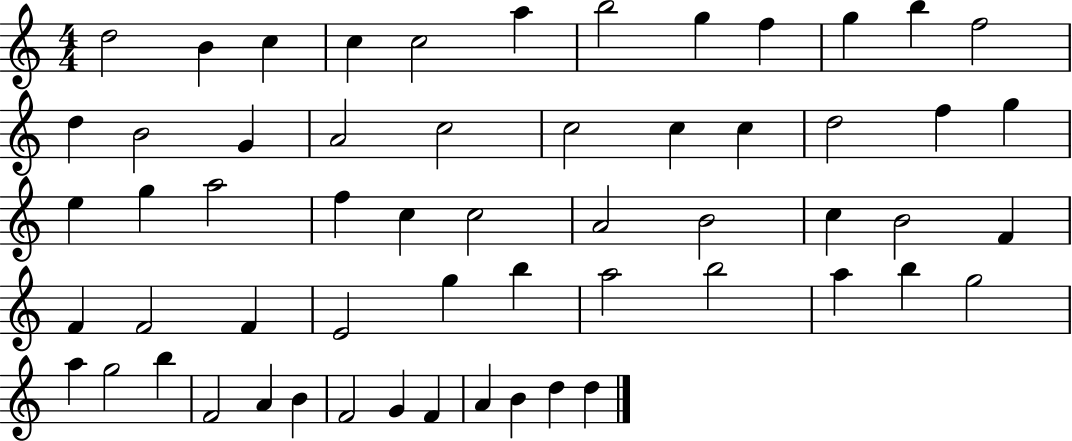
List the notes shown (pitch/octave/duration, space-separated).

D5/h B4/q C5/q C5/q C5/h A5/q B5/h G5/q F5/q G5/q B5/q F5/h D5/q B4/h G4/q A4/h C5/h C5/h C5/q C5/q D5/h F5/q G5/q E5/q G5/q A5/h F5/q C5/q C5/h A4/h B4/h C5/q B4/h F4/q F4/q F4/h F4/q E4/h G5/q B5/q A5/h B5/h A5/q B5/q G5/h A5/q G5/h B5/q F4/h A4/q B4/q F4/h G4/q F4/q A4/q B4/q D5/q D5/q